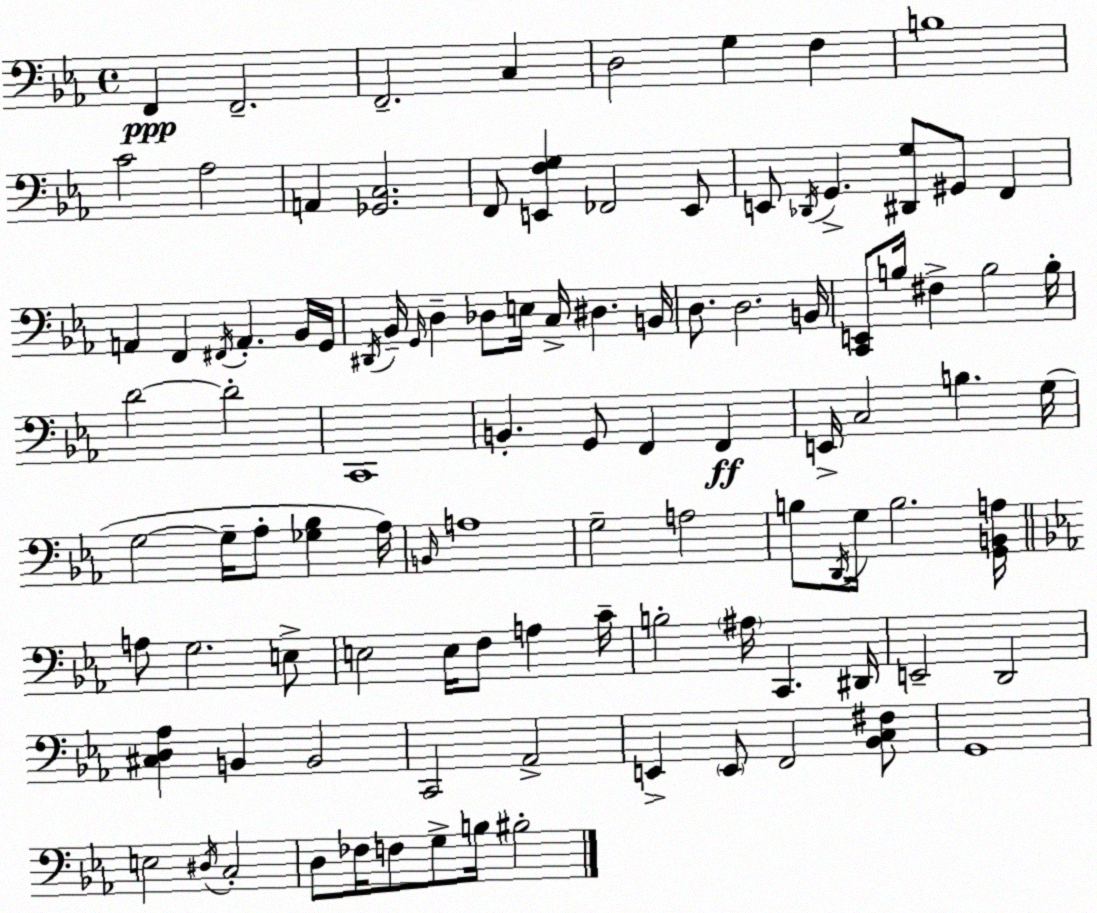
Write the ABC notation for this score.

X:1
T:
M:C
L:1/8
K:Cm clef=bass
!ppp!F,,2 !tenuto!F,,6 | !tenuto!F,,6 C,2 | D,4 G,2 F,2 | =B,8 |
C4 A,4 | =A,,2 [_G,,C,]6 | F,, [=E,,F,G,]2 _F,,4 =E,, | =E,, {/_D,,/2} !accent!G,,3 [^D,,G,] ^G,, F,,2 |
=A,,2 F,,2 {/^F,,/2} .=A,,3 B,,/2 G,,/2 | {/^D,,/2} !tenuto!B,,/2 {G,,/2} !tenuto!=D,2 _D, =E,/2 !accent!C,/2 ^D,3 =B,,/2 | D,3/2 D,6 =B,,/2 | [C,,=E,,] =B,/2 !accent!^F,2 =B,4 .=B,/2 |
D4- .D4 | C,,8 | .=B,,3 G,, F,,2 !ff!F,,2 | !accent!=E,,/2 C,4 =B,3 (G,/2 |
G,4- !tenuto!G,/2 .A, [_G,B,]2 A,/2) | {=B,,/2} =A,8 | !tenuto!G,4 =A,4 | =B, {/D,,/2} G,/2 =B,6 [G,,=B,,=A,]/2 ||
K:Eb clef=bass
=A, G,6 !accent!=E, | =E,4 =E,/2 F, =A,2 !tenuto!C/2 | .=B,4 ^A,/2 C,,3 ^D,,/2 | !tenuto!=E,,4 D,,4 |
[^C,D,A,]2 =B,,2 =B,,4 | C,,4 !accent!A,,4 | !accent!=E,,2 =E,, F,,4 [B,,C,^F,] | G,,8 |
=E,4 {/^D,/2} .C,4 | D, _F,/2 =F, !accent!G, =B,/2 .^B,4 |]